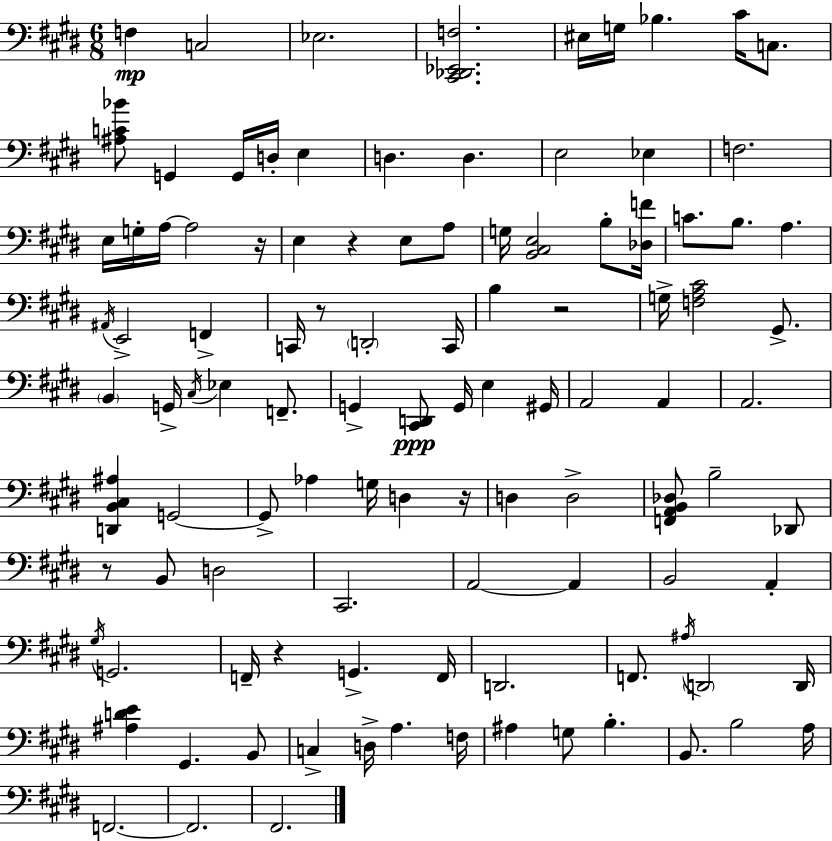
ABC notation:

X:1
T:
M:6/8
L:1/8
K:E clef=bass
!mp!=F,2 =C,4 | _E,6 | [C,,_D,,_E,,=F,]6 | ^E,/2 =G,/2 _B,3 C/2 =C,3/2 |
[^A,=C_B] =G,,2 =G,,/2 .=D,/2 E,2 | =D,3 =D,3 | E,4 _E,2 | =F,6 |
E,/2 .=G,/2 A,/2- A,4 z/2 | E,2 z2 E, A, | =G,/2 [B,,C,E,]4 .B, [_D,=F]/2 | =C3/2 B,3/2 A,3 |
{/^A,,/2} !accent!E,,4 !accent!=F,,2 | =C,,/2 z .=D,,4 =C,,/2 | B,2 z4 | !accent!=G,/2 [=F,A,C]4 !accent!^G,,3/2 |
B,,2 !accent!=G,,/2 {/C,/2} _E,2 !tenuto!=F,,3/2 | !accent!=G,,2 !ppp![C,,=D,,] =G,,/2 E,2 ^G,,/2 | A,,4 A,,2 | A,,6 |
[=D,,B,,C,^A,]2 =G,,4- | !accent!=G,, _A,2 =G,/2 =D,2 z/2 | =D,2 !accent!=D,4 | [=F,,A,,B,,_D,] !tenuto!B,4 _D,, |
z B,, =D,4 | C,,6 | A,,4- A,,2 | B,,4 .A,,2 |
{/G,/2} =G,,6 | !tenuto!=F,,/2 z2 !accent!=G,,3 =F,,/2 | =D,,6 | =F,,3/2 {/^A,/2} =D,,4 =D,,/2 |
[^A,=DE]2 G,,3 B,, | !accent!=C,2 !accent!=D,/2 A,3 =F,/2 | ^A,2 =G, .B,3 | B,,3/2 B,4 A,/2 |
=F,,6- | =F,,6 | F,,6 |]